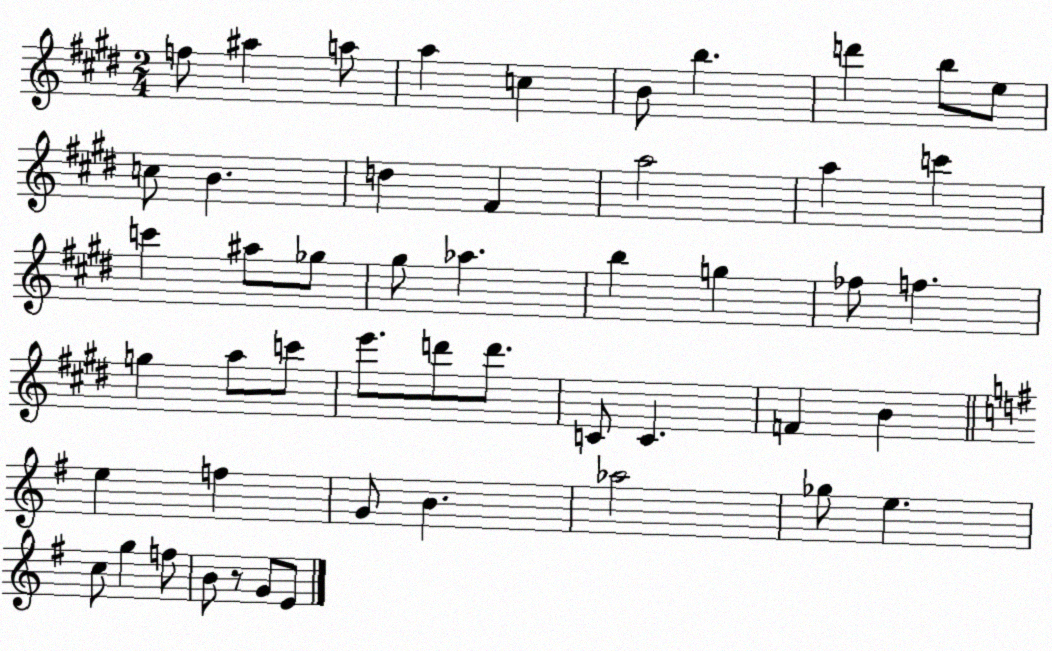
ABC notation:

X:1
T:
M:2/4
L:1/8
K:E
=f ^a2 =a | a2 =c2 | B b3 | =d'2 b e |
=c B3 | =d2 F2 | a4 | a2 =c'2 |
=c'2 ^a _g | g _a3 | b2 =g2 | _f =f3 |
=g2 a =c' | e'3/2 =d' =d'3/2 | =C =C3 | =F2 B2 ||
K:G
e2 =f2 | G B3 | _a4 | _g e3 |
c g2 =f | B z G E |]